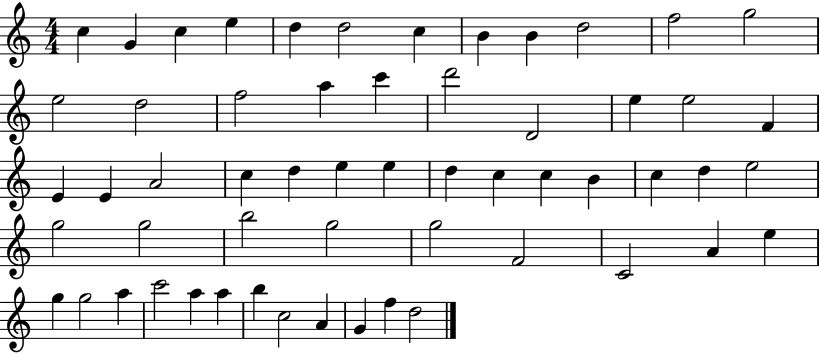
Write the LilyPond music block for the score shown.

{
  \clef treble
  \numericTimeSignature
  \time 4/4
  \key c \major
  c''4 g'4 c''4 e''4 | d''4 d''2 c''4 | b'4 b'4 d''2 | f''2 g''2 | \break e''2 d''2 | f''2 a''4 c'''4 | d'''2 d'2 | e''4 e''2 f'4 | \break e'4 e'4 a'2 | c''4 d''4 e''4 e''4 | d''4 c''4 c''4 b'4 | c''4 d''4 e''2 | \break g''2 g''2 | b''2 g''2 | g''2 f'2 | c'2 a'4 e''4 | \break g''4 g''2 a''4 | c'''2 a''4 a''4 | b''4 c''2 a'4 | g'4 f''4 d''2 | \break \bar "|."
}